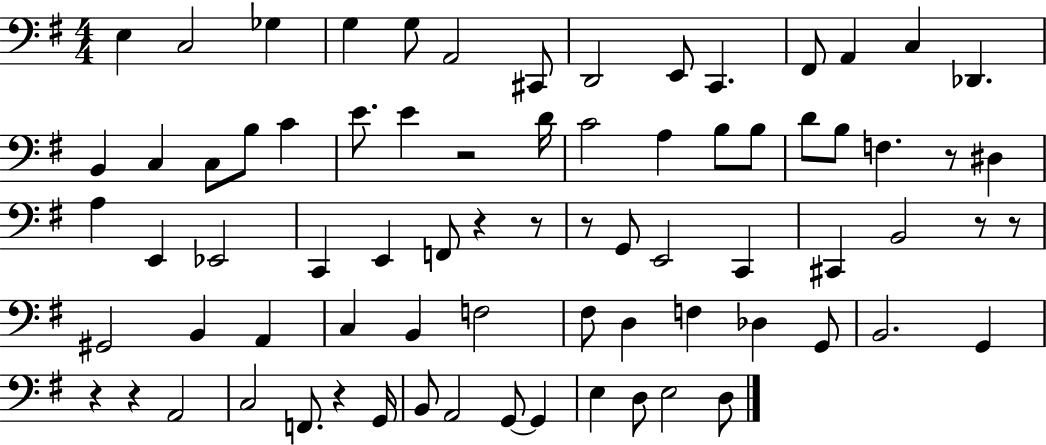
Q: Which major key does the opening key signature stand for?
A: G major